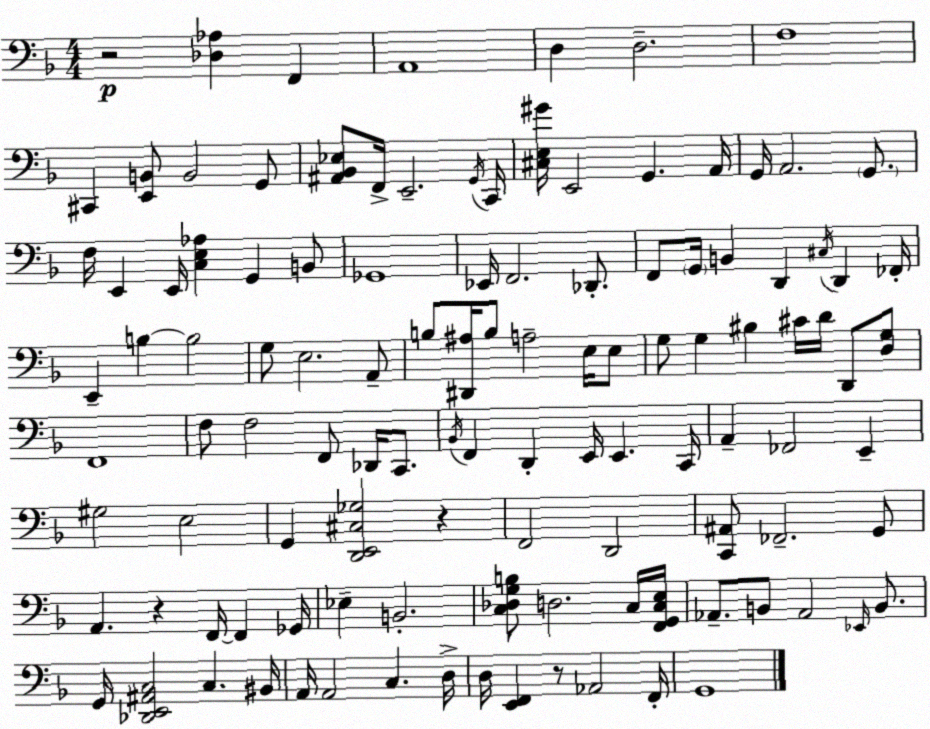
X:1
T:
M:4/4
L:1/8
K:Dm clef=bass
!p!z4 [_D,_A,]2 F,,2 | A,,8 | D,2 !tenuto!D,6 | F,8 |
^C,,2 [E,,=B,,] =B,,4 G,, | [^A,,B,,_E,] !accent!F,,/2 !tenuto!=E,,6 {/G,,/2} C,,/2 | [^C,E,^G]/2 E,,4 =G,,3 A,,/2 | G,,/2 A,,6 G,,3/2 |
F,/2 E,,2 E,,/2 [C,E,_A,]2 G,,2 =B,, | _G,,8 | _E,,/2 F,,6 ._D,,3/2 | F,, G,,/2 =B,,2 D,,2 {/^C,/2} D,,2 ._F,,/2 |
!tenuto!E,,2 =B,2- =B,4 | G, E,6 !tenuto!A,, | =B, [^D,,^A,]/2 =B, !tenuto!=A,4 E,/2 E, | G, G,2 ^B,2 ^C/2 D/2 D,, [D,G,] |
F,,8 | F, F,4 F,, _D,,/2 C,,3/2 | {/B,,/2} F,,2 .D,,2 E,,/2 E,,3 C,,/2 | !tenuto!A,,2 _F,,4 !tenuto!E,,2 |
^G,4 E,4 | G,,2 [D,,E,,^C,_G,]4 z2 | F,,4 D,,4 | [C,,^A,,] !tenuto!_F,,6 G,, |
A,,3 z2 F,,/2- F,,2 _G,,/2 | !tenuto!_E,2 .=B,,6 | [C,_D,G,=B,] =D,6 C,/2 [F,,G,,C,E,]/2 | !tenuto!_A,,3/2 =B,, _A,,4 {_E,,/2} =B,,3/2 |
G,,/2 [_D,,E,,^A,,C,]4 C,3 ^B,,/2 | A,,/2 A,,4 C,3 !accent!D,/2 | D,/2 [E,,F,,]2 z _A,,4 .F,,/2 | G,,8 |]